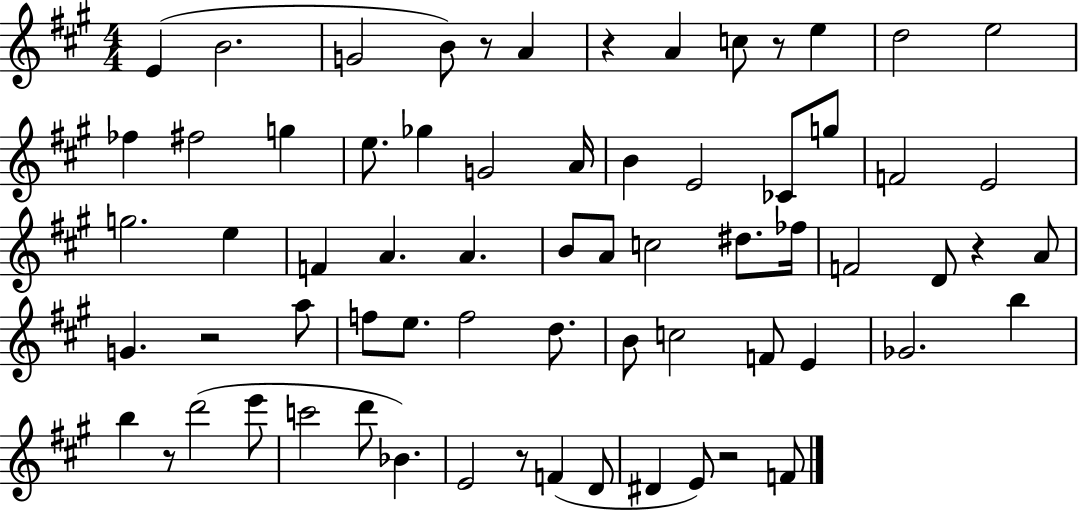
{
  \clef treble
  \numericTimeSignature
  \time 4/4
  \key a \major
  e'4( b'2. | g'2 b'8) r8 a'4 | r4 a'4 c''8 r8 e''4 | d''2 e''2 | \break fes''4 fis''2 g''4 | e''8. ges''4 g'2 a'16 | b'4 e'2 ces'8 g''8 | f'2 e'2 | \break g''2. e''4 | f'4 a'4. a'4. | b'8 a'8 c''2 dis''8. fes''16 | f'2 d'8 r4 a'8 | \break g'4. r2 a''8 | f''8 e''8. f''2 d''8. | b'8 c''2 f'8 e'4 | ges'2. b''4 | \break b''4 r8 d'''2( e'''8 | c'''2 d'''8 bes'4.) | e'2 r8 f'4( d'8 | dis'4 e'8) r2 f'8 | \break \bar "|."
}